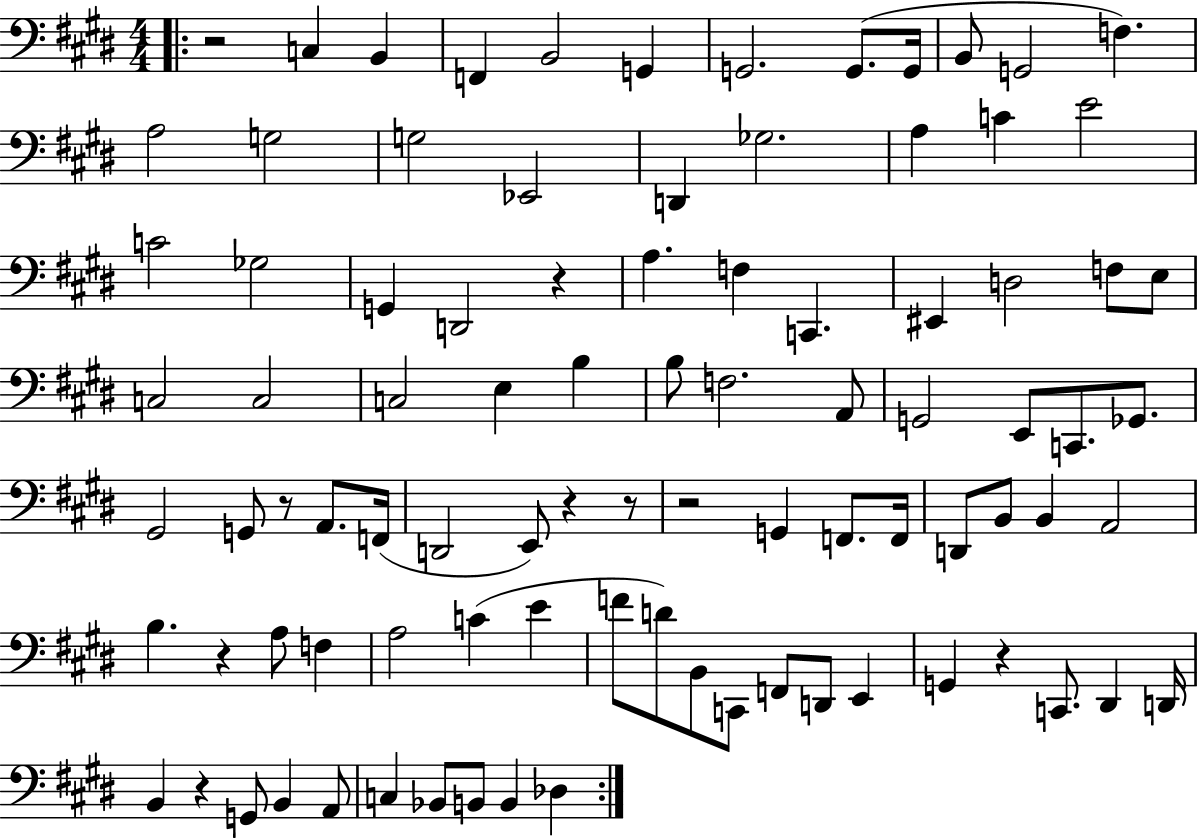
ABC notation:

X:1
T:
M:4/4
L:1/8
K:E clef=bass
|: z4 =C,2 B,,2 | =F,,2 B,,4 =G,,2 | =G,,6 (=G,,3/2 =G,,/2 | B,, =G,,4 =F,3) |
A,4 =G,4 | =G,4 _E,,4 | =D,,2 _G,6 | A,2 =C2 E4 |
=C4 _G,4 | =G,,2 =D,,4 z2 | A,3 =F,2 =C,,3 | ^E,,2 =D,4 =F, =E, |
=C,4 =C,4 | =C,4 E,2 B,2 | B, =F,6 A,, | =G,,4 E,, =C,,3/2 _G,,3/2 |
G,,4 =G,, z A,,3/2 (=F,,/2 | =D,,4 E,,) z2 z | z4 =G,,2 =F,,3/2 =F,,/2 | =D,, B,, B,,2 A,,4 |
B,3 z2 A, =F,2 | A,4 (=C2 E2 | =F =D) B,, =C,, =F,, =D,, E,,2 | =G,,2 z2 =C,,3/2 D,,2 =D,,/2 |
B,,2 z2 =G,, B,,2 A,, | =C,2 _B,, =B,, =B,,2 _D,2 :|